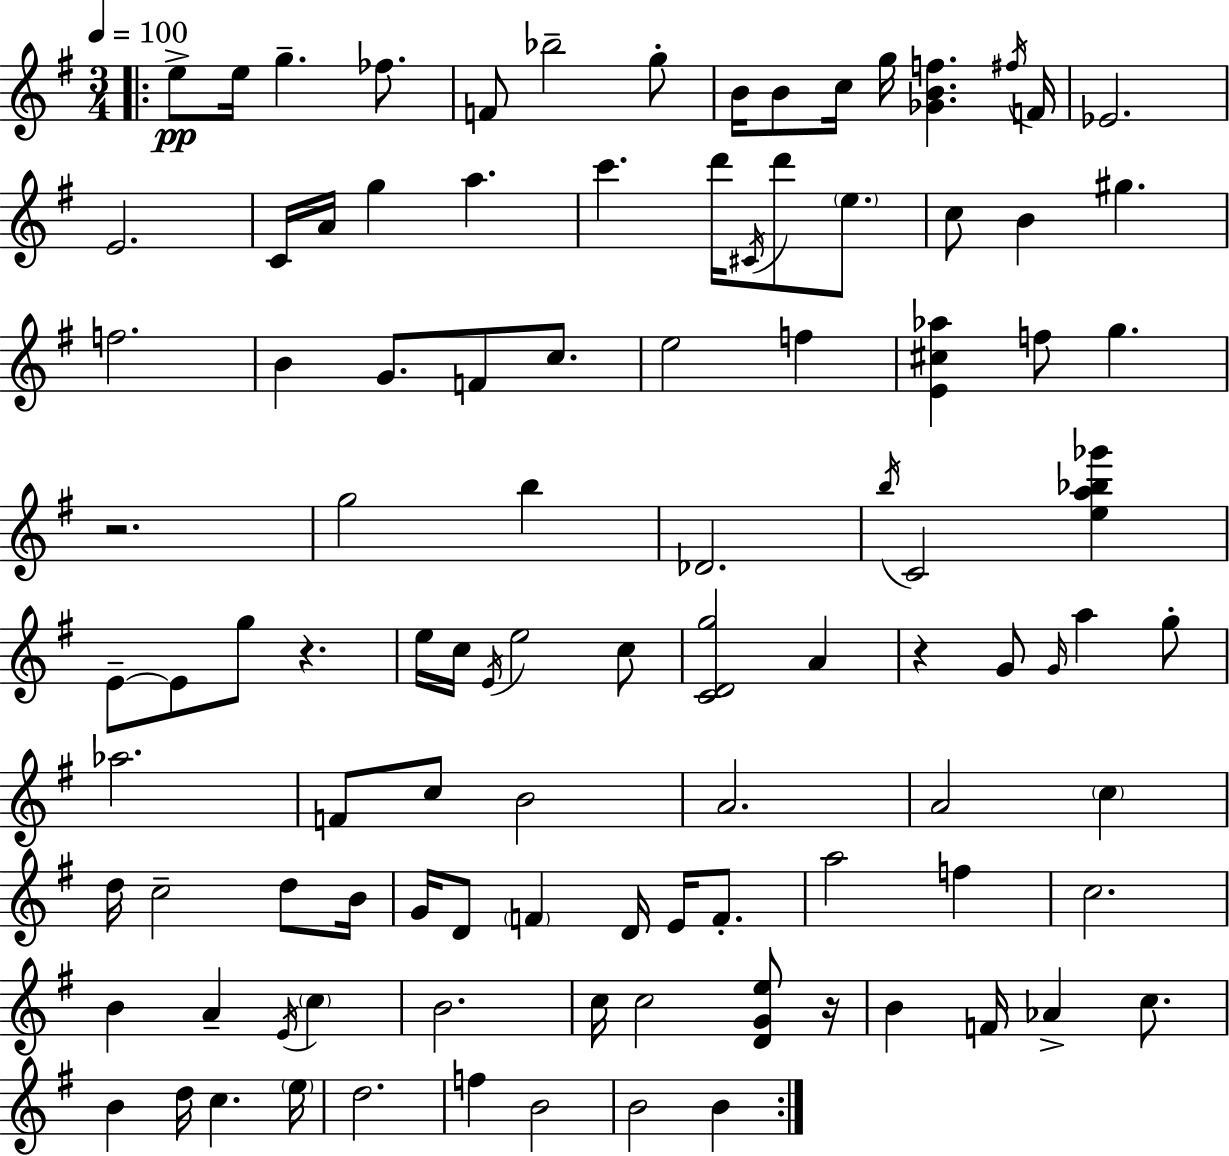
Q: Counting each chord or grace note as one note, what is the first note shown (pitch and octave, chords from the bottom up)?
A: E5